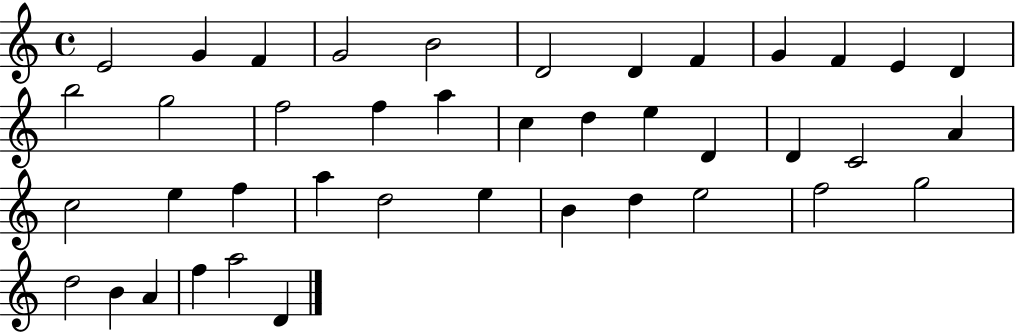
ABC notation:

X:1
T:
M:C
L:1/8
K:C
E4 G2 F2 | G4 B4 | D4 D2 F2 | G2 F2 E2 D2 |
b4 g4 | f4 f2 a2 | c2 d2 e2 D2 | D2 C4 A2 |
c4 e2 f2 | a2 d4 e2 | B2 d2 e4 | f4 g4 |
d4 B2 A2 | f2 a4 D2 |]